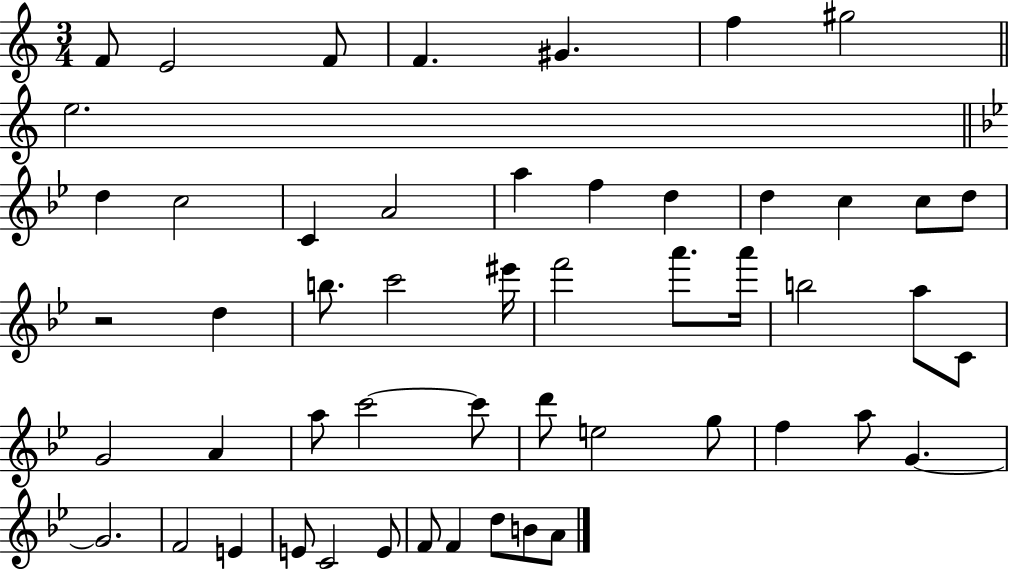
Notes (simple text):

F4/e E4/h F4/e F4/q. G#4/q. F5/q G#5/h E5/h. D5/q C5/h C4/q A4/h A5/q F5/q D5/q D5/q C5/q C5/e D5/e R/h D5/q B5/e. C6/h E#6/s F6/h A6/e. A6/s B5/h A5/e C4/e G4/h A4/q A5/e C6/h C6/e D6/e E5/h G5/e F5/q A5/e G4/q. G4/h. F4/h E4/q E4/e C4/h E4/e F4/e F4/q D5/e B4/e A4/e